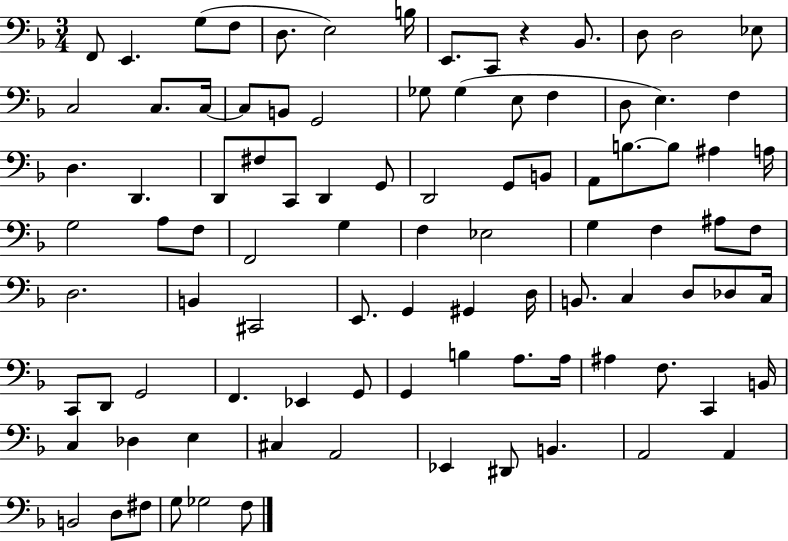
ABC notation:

X:1
T:
M:3/4
L:1/8
K:F clef=bass
F,, E,,3 (G, F, | D,3/2 E,4) =B,/2 | E,,3/2 C,, z2 B,,3/2 | D, D,4 _E, |
C,4 C,3/2 C,/2- | C, =B,, G,,4 | _G, (_G,2 E, F,2 | D, E,3) F,2 |
D,3 D,,3 | D,, ^F, C,, D,,2 G,, | D,,4 G,, =B,, | A,, =B,3/2- =B, ^A,2 =A,/2 |
G,4 A, F, | F,,4 G,2 | F,2 _E,4 | G,2 F,2 ^A, F, |
D,6 | =B,,2 ^C,,4 | E,,3/2 G,,2 ^G,,2 D,/2 | =B,,3/2 C,2 D, _D, C,/2 |
C,, D,, G,,4 | F,,3 _E,,2 G,, | G,,2 =B,2 A,3/2 A,/2 | ^A,2 F,3/2 C,,2 =B,,/2 |
C,2 _D,2 E,2 | ^C,2 A,,4 | _E,,2 ^D,, =B,,3 | A,,4 A,,2 |
=B,,4 D, ^F, | G, _G,4 F, |]